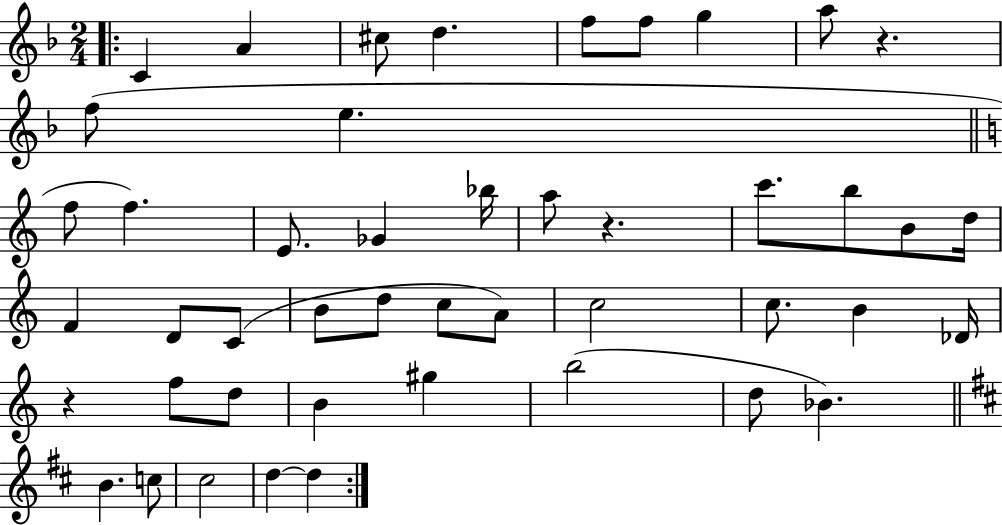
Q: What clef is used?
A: treble